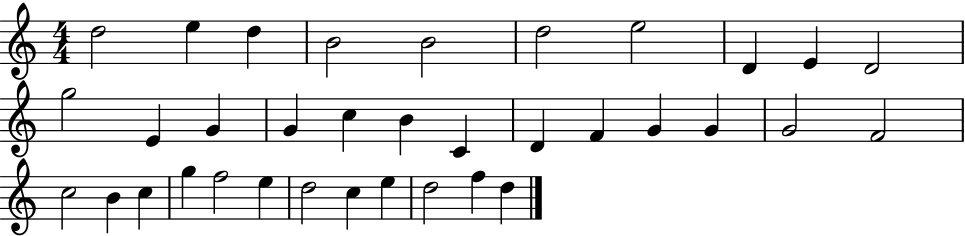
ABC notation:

X:1
T:
M:4/4
L:1/8
K:C
d4 e2 d2 | B4 B4 | d4 e4 | D2 E2 D4 |
g4 E2 G2 | G2 c2 B2 C2 | D2 F2 G2 G2 | G4 F4 |
c4 B2 c2 | g2 f4 e2 | d4 c2 e2 | d4 f2 d2 |]